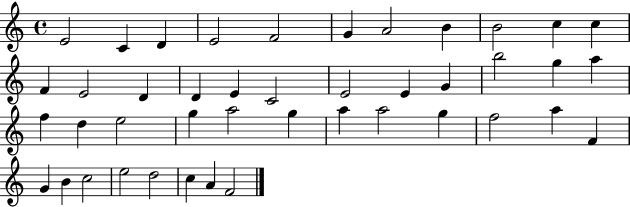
{
  \clef treble
  \time 4/4
  \defaultTimeSignature
  \key c \major
  e'2 c'4 d'4 | e'2 f'2 | g'4 a'2 b'4 | b'2 c''4 c''4 | \break f'4 e'2 d'4 | d'4 e'4 c'2 | e'2 e'4 g'4 | b''2 g''4 a''4 | \break f''4 d''4 e''2 | g''4 a''2 g''4 | a''4 a''2 g''4 | f''2 a''4 f'4 | \break g'4 b'4 c''2 | e''2 d''2 | c''4 a'4 f'2 | \bar "|."
}